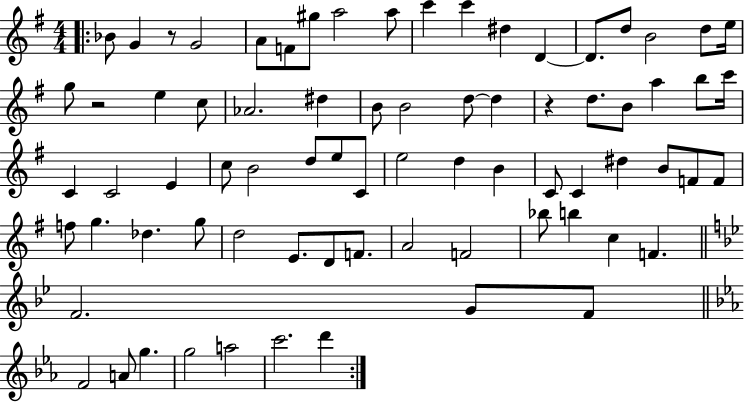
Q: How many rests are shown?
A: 3